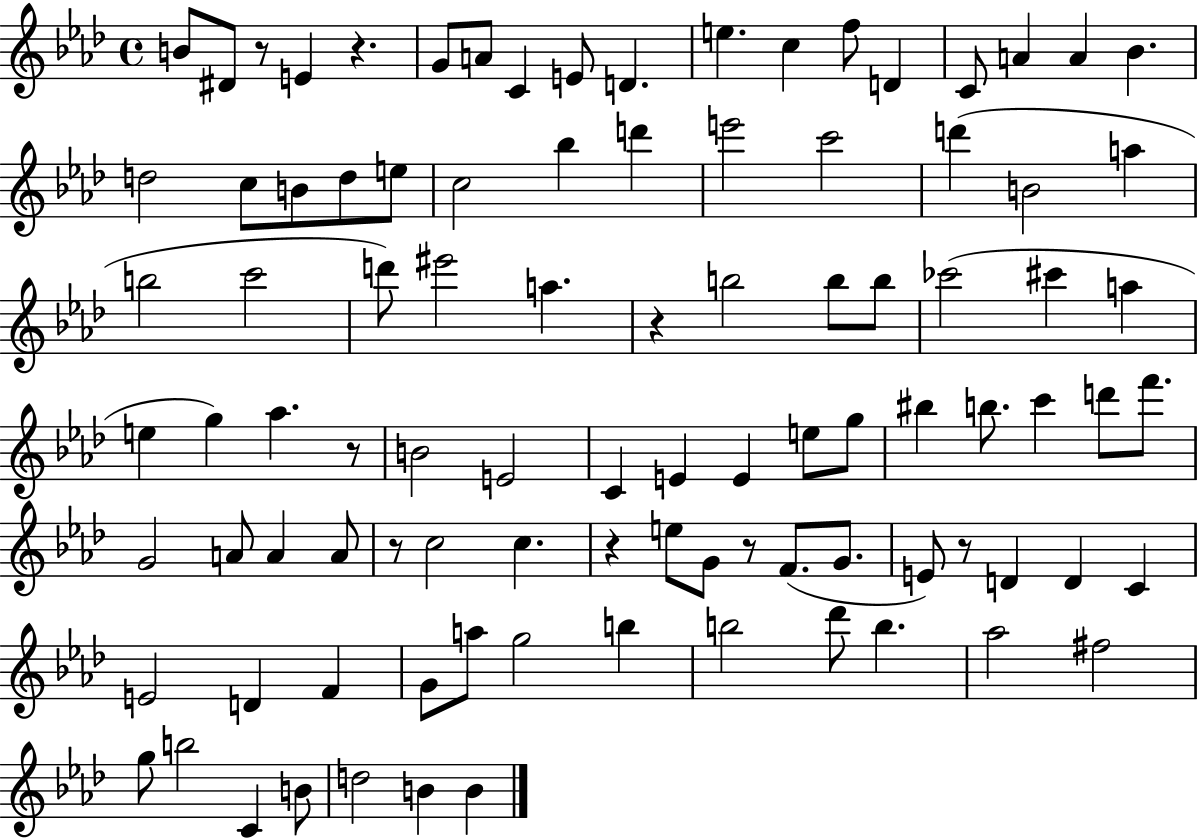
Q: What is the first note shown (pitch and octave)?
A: B4